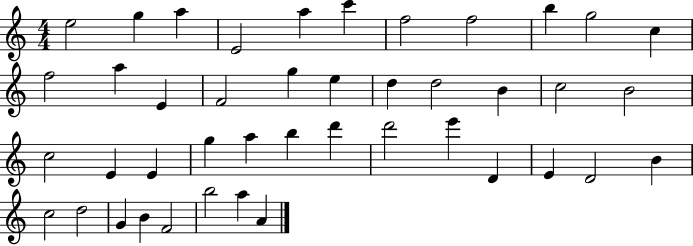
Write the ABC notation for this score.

X:1
T:
M:4/4
L:1/8
K:C
e4 g2 a2 | E4 a2 c'2 | f4 f4 | b2 g4 c2 |
f4 a2 E2 | F4 g2 e2 | d2 d4 B2 | c4 B4 |
c4 E2 E2 | g2 a2 b2 d'2 | d'4 e'2 D2 | E2 D4 B2 |
c4 d4 | G2 B2 F4 | b4 a2 A2 |]